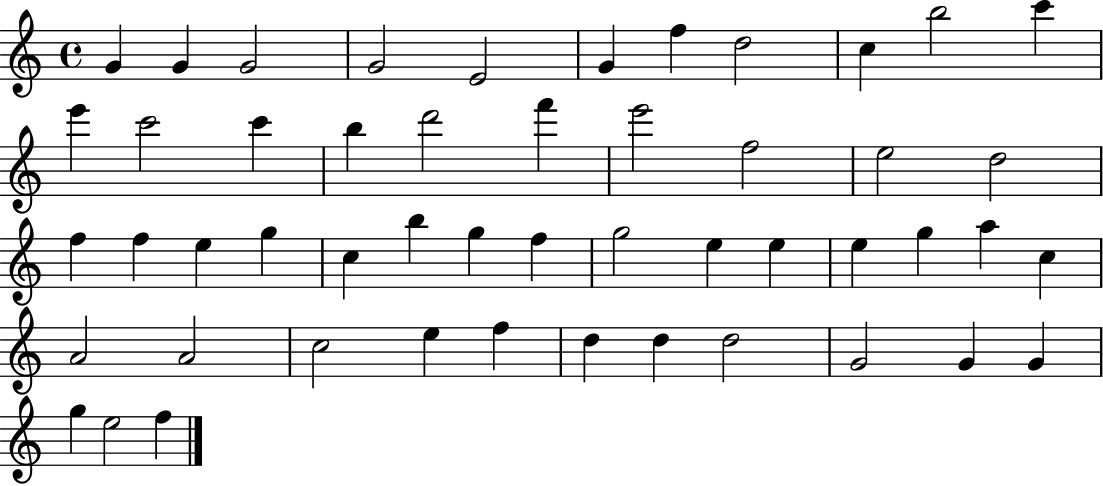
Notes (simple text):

G4/q G4/q G4/h G4/h E4/h G4/q F5/q D5/h C5/q B5/h C6/q E6/q C6/h C6/q B5/q D6/h F6/q E6/h F5/h E5/h D5/h F5/q F5/q E5/q G5/q C5/q B5/q G5/q F5/q G5/h E5/q E5/q E5/q G5/q A5/q C5/q A4/h A4/h C5/h E5/q F5/q D5/q D5/q D5/h G4/h G4/q G4/q G5/q E5/h F5/q